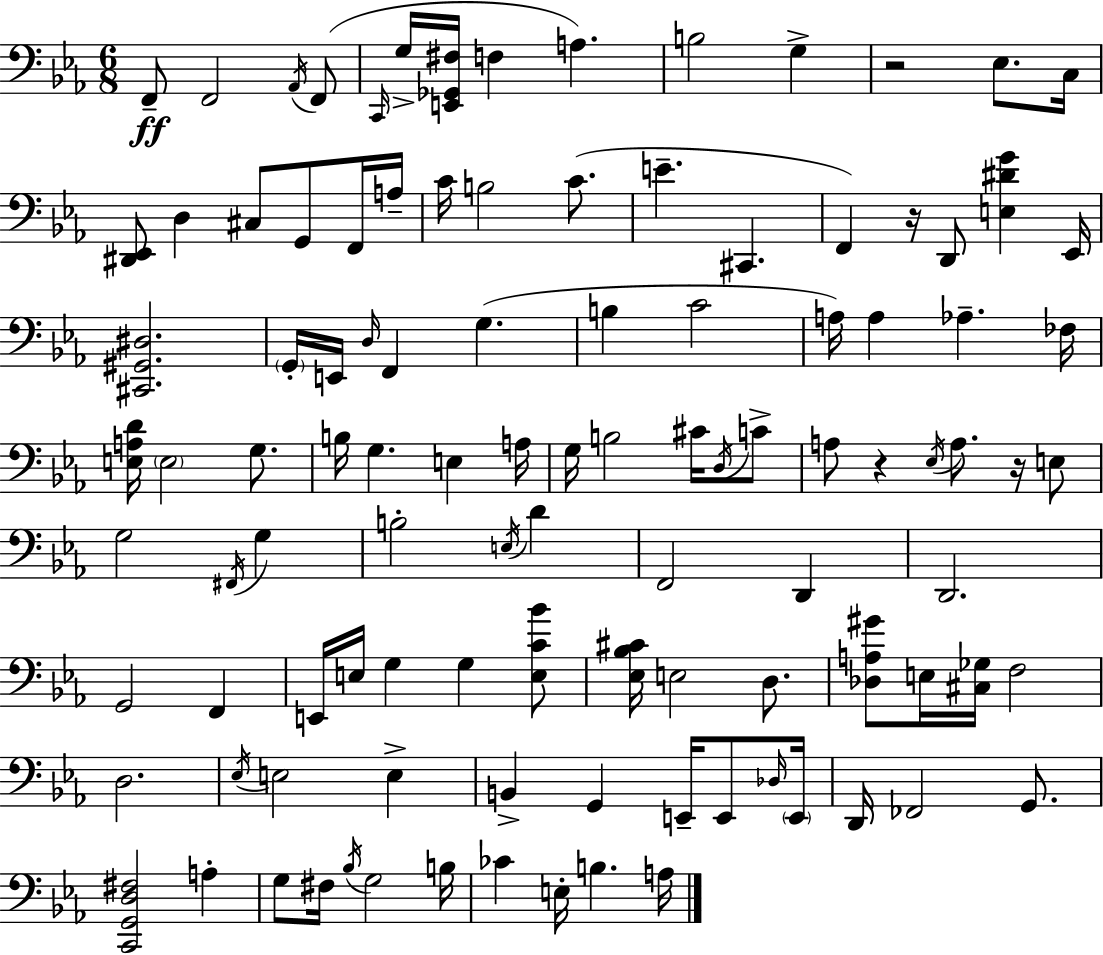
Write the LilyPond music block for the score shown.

{
  \clef bass
  \numericTimeSignature
  \time 6/8
  \key c \minor
  f,8--\ff f,2 \acciaccatura { aes,16 } f,8( | \grace { c,16 } g16-> <e, ges, fis>16 f4 a4.) | b2 g4-> | r2 ees8. c16 | \break <dis, ees,>8 d4 cis8 g,8 f,16 a16-- | c'16 b2 c'8.( | e'4.-- cis,4. | f,4) r16 d,8 <e dis' g'>4 ees,16 | \break <cis, gis, dis>2. | \parenthesize g,16-. e,16 \grace { d16 } f,4 g4.( | b4 c'2 | a16) a4 aes4.-- fes16 | \break <e a d'>16 \parenthesize e2 g8. | b16 g4. e4 a16 | g16 b2 cis'16 \acciaccatura { d16 } c'8-> | a8 r4 \acciaccatura { ees16 } a8. r16 e8 | \break g2 \acciaccatura { fis,16 } g4 | b2-. \acciaccatura { e16 } d'4 | f,2 d,4 | d,2. | \break g,2 f,4 | e,16 e16 g4 g4 <e c' bes'>8 | <ees bes cis'>16 e2 d8. | <des a gis'>8 e16 <cis ges>16 f2 | \break d2. | \acciaccatura { ees16 } e2 e4-> | b,4-> g,4 e,16-- e,8 \grace { des16 } \parenthesize e,16 | d,16 fes,2 g,8. | \break <c, g, d fis>2 a4-. | g8 fis16 \acciaccatura { bes16 } g2 b16 | ces'4 e16-. b4. a16 | \bar "|."
}